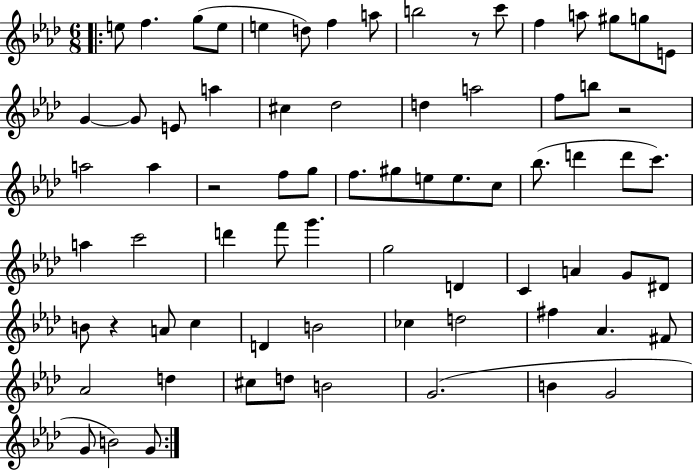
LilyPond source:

{
  \clef treble
  \numericTimeSignature
  \time 6/8
  \key aes \major
  \repeat volta 2 { \bar ".|:" e''8 f''4. g''8( e''8 | e''4 d''8) f''4 a''8 | b''2 r8 c'''8 | f''4 a''8 gis''8 g''8 e'8 | \break g'4~ g'8 e'8 a''4 | cis''4 des''2 | d''4 a''2 | f''8 b''8 r2 | \break a''2 a''4 | r2 f''8 g''8 | f''8. gis''8 e''8 e''8. c''8 | bes''8.( d'''4 d'''8 c'''8.) | \break a''4 c'''2 | d'''4 f'''8 g'''4. | g''2 d'4 | c'4 a'4 g'8 dis'8 | \break b'8 r4 a'8 c''4 | d'4 b'2 | ces''4 d''2 | fis''4 aes'4. fis'8 | \break aes'2 d''4 | cis''8 d''8 b'2 | g'2.( | b'4 g'2 | \break g'8 b'2) g'8 | }
}